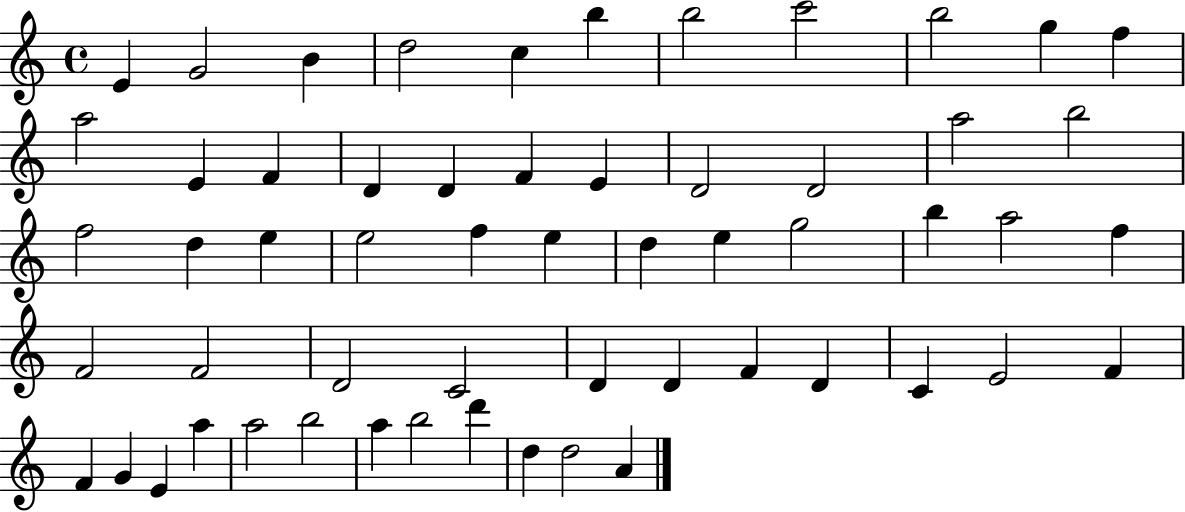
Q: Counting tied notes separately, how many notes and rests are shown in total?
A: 57